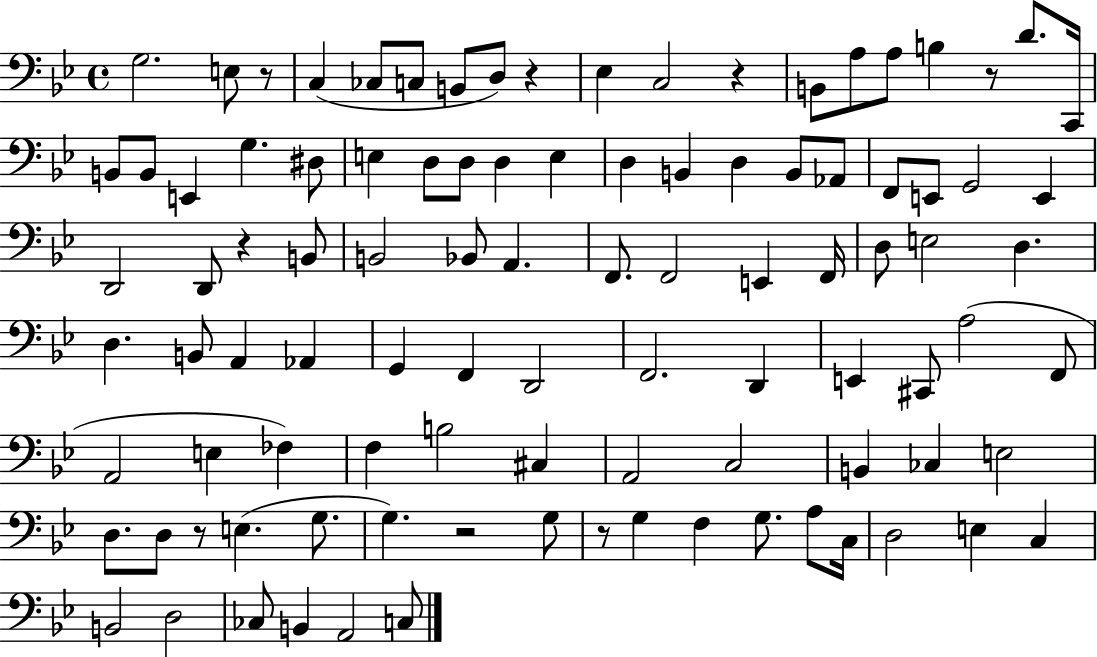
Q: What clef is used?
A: bass